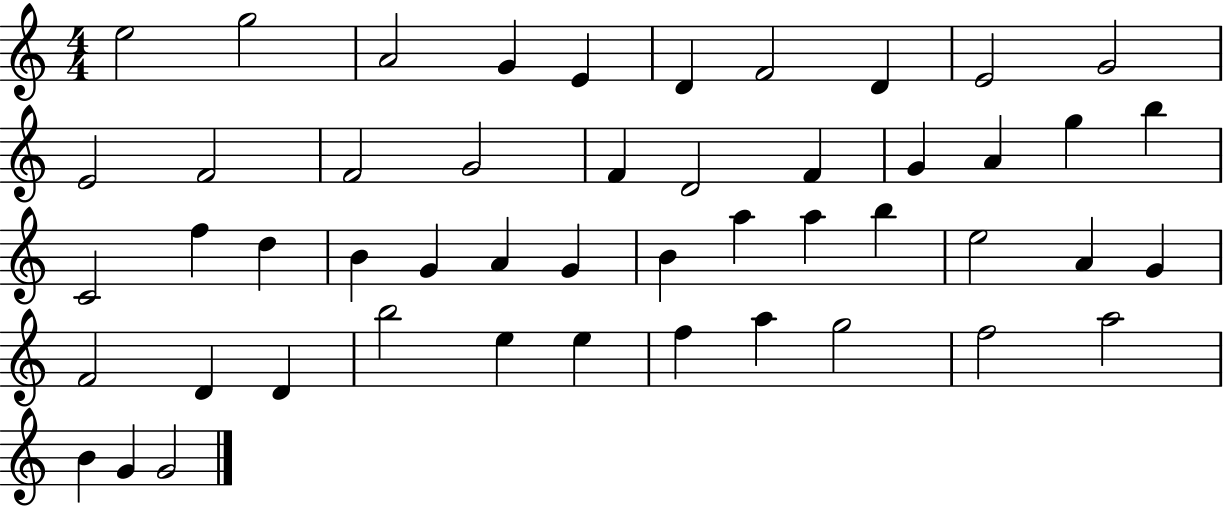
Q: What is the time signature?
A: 4/4